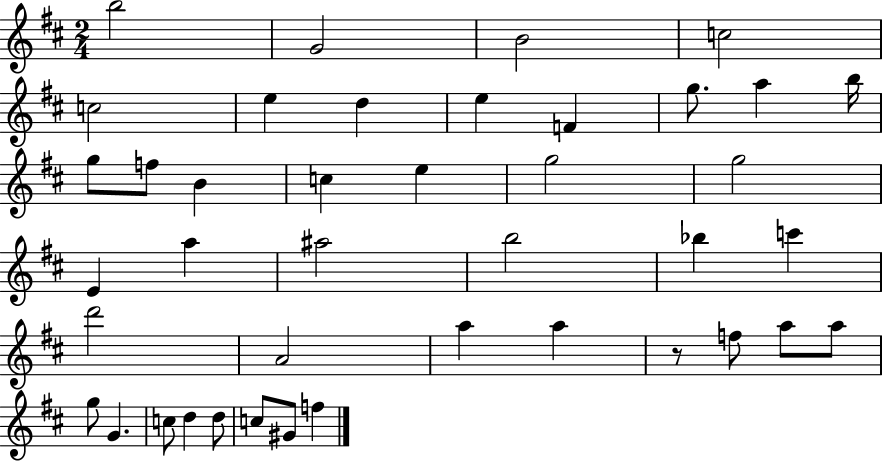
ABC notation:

X:1
T:
M:2/4
L:1/8
K:D
b4 | G4 | B4 | =c4 |
=c4 | e2 d2 | e2 =F2 | g3/2 a2 b/2 |
g =f B2 | =c2 e2 | g4 | g4 |
E2 a2 | ^a4 | b4 | _b2 =c'2 |
d'4 | A4 | a2 a2 | z =f a a |
g G3 | =c d2 d | =c ^G =f2 |]